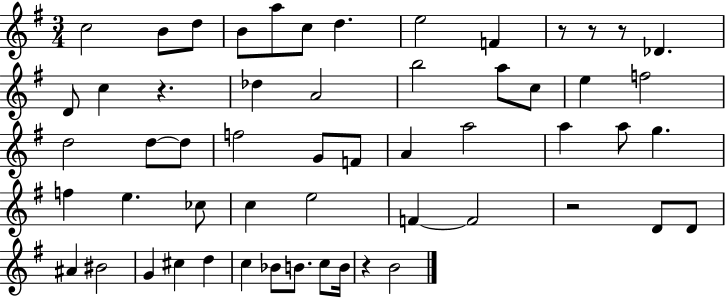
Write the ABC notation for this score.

X:1
T:
M:3/4
L:1/8
K:G
c4 B d | B a c d3 | e4 =F2 | z z z _D3 |
D c2 z3 | _d2 A4 | b4 a c | e2 =f4 |
d4 d- d | =f4 G =F | A2 a4 | a2 a g3 |
=f2 e3 _c | c2 e4 | =F2- =F4 | z4 D D |
^A2 ^B4 | G2 ^c2 d2 | c2 _B =B3/2 c =B/2 | z2 B4 |]